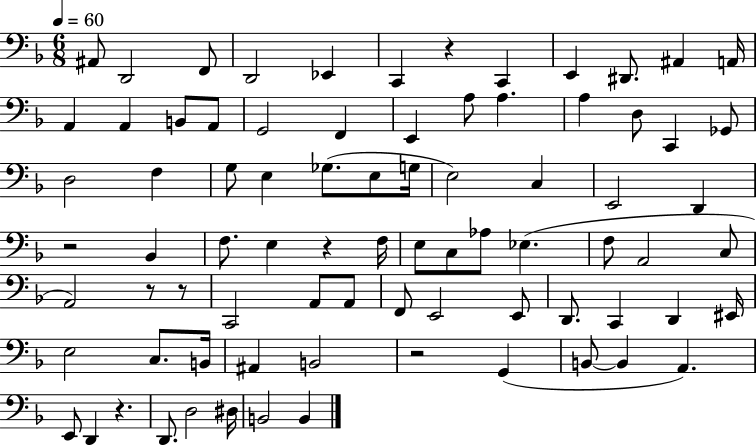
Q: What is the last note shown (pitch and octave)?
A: B2